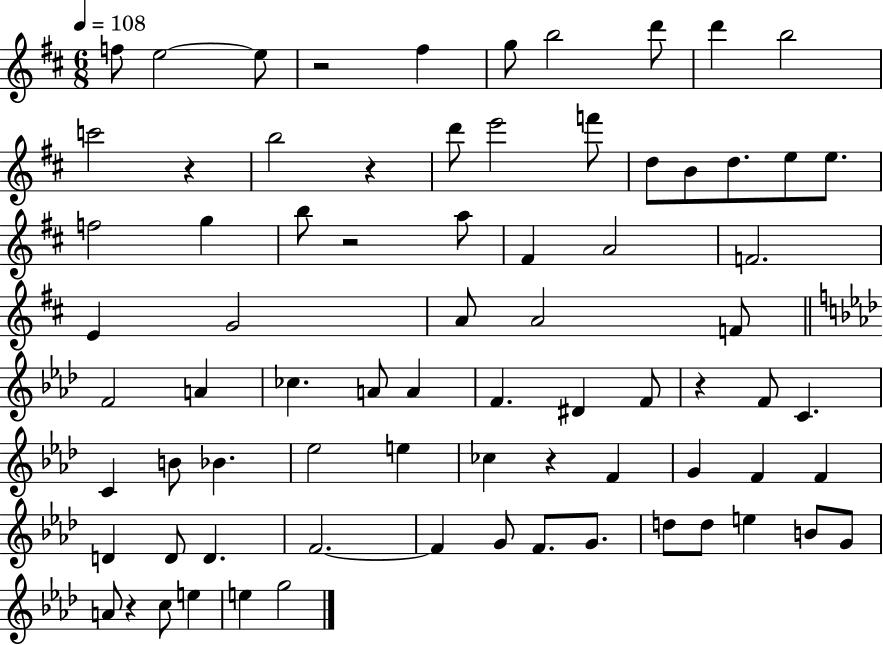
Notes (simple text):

F5/e E5/h E5/e R/h F#5/q G5/e B5/h D6/e D6/q B5/h C6/h R/q B5/h R/q D6/e E6/h F6/e D5/e B4/e D5/e. E5/e E5/e. F5/h G5/q B5/e R/h A5/e F#4/q A4/h F4/h. E4/q G4/h A4/e A4/h F4/e F4/h A4/q Cb5/q. A4/e A4/q F4/q. D#4/q F4/e R/q F4/e C4/q. C4/q B4/e Bb4/q. Eb5/h E5/q Cb5/q R/q F4/q G4/q F4/q F4/q D4/q D4/e D4/q. F4/h. F4/q G4/e F4/e. G4/e. D5/e D5/e E5/q B4/e G4/e A4/e R/q C5/e E5/q E5/q G5/h